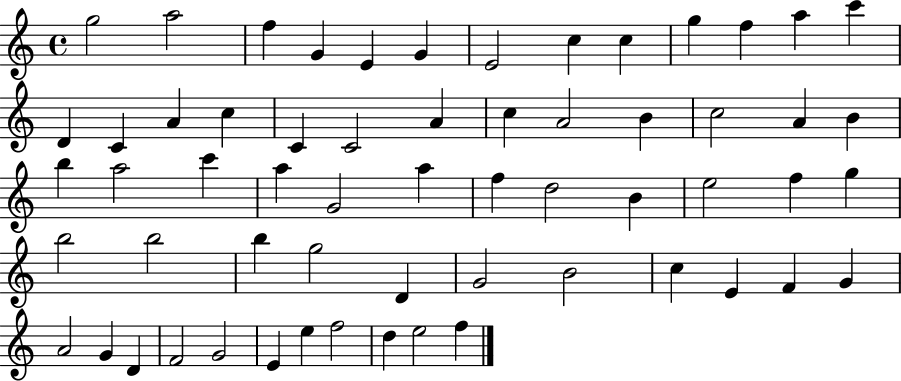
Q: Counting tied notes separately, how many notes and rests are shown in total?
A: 60